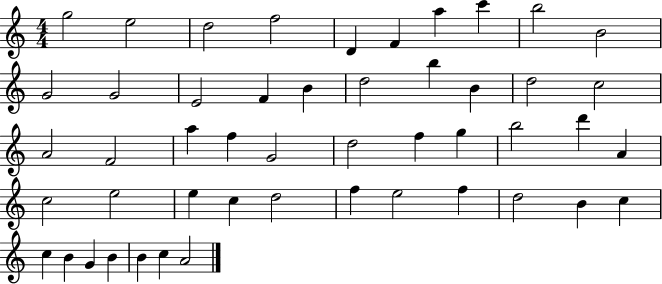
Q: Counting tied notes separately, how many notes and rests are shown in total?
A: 49